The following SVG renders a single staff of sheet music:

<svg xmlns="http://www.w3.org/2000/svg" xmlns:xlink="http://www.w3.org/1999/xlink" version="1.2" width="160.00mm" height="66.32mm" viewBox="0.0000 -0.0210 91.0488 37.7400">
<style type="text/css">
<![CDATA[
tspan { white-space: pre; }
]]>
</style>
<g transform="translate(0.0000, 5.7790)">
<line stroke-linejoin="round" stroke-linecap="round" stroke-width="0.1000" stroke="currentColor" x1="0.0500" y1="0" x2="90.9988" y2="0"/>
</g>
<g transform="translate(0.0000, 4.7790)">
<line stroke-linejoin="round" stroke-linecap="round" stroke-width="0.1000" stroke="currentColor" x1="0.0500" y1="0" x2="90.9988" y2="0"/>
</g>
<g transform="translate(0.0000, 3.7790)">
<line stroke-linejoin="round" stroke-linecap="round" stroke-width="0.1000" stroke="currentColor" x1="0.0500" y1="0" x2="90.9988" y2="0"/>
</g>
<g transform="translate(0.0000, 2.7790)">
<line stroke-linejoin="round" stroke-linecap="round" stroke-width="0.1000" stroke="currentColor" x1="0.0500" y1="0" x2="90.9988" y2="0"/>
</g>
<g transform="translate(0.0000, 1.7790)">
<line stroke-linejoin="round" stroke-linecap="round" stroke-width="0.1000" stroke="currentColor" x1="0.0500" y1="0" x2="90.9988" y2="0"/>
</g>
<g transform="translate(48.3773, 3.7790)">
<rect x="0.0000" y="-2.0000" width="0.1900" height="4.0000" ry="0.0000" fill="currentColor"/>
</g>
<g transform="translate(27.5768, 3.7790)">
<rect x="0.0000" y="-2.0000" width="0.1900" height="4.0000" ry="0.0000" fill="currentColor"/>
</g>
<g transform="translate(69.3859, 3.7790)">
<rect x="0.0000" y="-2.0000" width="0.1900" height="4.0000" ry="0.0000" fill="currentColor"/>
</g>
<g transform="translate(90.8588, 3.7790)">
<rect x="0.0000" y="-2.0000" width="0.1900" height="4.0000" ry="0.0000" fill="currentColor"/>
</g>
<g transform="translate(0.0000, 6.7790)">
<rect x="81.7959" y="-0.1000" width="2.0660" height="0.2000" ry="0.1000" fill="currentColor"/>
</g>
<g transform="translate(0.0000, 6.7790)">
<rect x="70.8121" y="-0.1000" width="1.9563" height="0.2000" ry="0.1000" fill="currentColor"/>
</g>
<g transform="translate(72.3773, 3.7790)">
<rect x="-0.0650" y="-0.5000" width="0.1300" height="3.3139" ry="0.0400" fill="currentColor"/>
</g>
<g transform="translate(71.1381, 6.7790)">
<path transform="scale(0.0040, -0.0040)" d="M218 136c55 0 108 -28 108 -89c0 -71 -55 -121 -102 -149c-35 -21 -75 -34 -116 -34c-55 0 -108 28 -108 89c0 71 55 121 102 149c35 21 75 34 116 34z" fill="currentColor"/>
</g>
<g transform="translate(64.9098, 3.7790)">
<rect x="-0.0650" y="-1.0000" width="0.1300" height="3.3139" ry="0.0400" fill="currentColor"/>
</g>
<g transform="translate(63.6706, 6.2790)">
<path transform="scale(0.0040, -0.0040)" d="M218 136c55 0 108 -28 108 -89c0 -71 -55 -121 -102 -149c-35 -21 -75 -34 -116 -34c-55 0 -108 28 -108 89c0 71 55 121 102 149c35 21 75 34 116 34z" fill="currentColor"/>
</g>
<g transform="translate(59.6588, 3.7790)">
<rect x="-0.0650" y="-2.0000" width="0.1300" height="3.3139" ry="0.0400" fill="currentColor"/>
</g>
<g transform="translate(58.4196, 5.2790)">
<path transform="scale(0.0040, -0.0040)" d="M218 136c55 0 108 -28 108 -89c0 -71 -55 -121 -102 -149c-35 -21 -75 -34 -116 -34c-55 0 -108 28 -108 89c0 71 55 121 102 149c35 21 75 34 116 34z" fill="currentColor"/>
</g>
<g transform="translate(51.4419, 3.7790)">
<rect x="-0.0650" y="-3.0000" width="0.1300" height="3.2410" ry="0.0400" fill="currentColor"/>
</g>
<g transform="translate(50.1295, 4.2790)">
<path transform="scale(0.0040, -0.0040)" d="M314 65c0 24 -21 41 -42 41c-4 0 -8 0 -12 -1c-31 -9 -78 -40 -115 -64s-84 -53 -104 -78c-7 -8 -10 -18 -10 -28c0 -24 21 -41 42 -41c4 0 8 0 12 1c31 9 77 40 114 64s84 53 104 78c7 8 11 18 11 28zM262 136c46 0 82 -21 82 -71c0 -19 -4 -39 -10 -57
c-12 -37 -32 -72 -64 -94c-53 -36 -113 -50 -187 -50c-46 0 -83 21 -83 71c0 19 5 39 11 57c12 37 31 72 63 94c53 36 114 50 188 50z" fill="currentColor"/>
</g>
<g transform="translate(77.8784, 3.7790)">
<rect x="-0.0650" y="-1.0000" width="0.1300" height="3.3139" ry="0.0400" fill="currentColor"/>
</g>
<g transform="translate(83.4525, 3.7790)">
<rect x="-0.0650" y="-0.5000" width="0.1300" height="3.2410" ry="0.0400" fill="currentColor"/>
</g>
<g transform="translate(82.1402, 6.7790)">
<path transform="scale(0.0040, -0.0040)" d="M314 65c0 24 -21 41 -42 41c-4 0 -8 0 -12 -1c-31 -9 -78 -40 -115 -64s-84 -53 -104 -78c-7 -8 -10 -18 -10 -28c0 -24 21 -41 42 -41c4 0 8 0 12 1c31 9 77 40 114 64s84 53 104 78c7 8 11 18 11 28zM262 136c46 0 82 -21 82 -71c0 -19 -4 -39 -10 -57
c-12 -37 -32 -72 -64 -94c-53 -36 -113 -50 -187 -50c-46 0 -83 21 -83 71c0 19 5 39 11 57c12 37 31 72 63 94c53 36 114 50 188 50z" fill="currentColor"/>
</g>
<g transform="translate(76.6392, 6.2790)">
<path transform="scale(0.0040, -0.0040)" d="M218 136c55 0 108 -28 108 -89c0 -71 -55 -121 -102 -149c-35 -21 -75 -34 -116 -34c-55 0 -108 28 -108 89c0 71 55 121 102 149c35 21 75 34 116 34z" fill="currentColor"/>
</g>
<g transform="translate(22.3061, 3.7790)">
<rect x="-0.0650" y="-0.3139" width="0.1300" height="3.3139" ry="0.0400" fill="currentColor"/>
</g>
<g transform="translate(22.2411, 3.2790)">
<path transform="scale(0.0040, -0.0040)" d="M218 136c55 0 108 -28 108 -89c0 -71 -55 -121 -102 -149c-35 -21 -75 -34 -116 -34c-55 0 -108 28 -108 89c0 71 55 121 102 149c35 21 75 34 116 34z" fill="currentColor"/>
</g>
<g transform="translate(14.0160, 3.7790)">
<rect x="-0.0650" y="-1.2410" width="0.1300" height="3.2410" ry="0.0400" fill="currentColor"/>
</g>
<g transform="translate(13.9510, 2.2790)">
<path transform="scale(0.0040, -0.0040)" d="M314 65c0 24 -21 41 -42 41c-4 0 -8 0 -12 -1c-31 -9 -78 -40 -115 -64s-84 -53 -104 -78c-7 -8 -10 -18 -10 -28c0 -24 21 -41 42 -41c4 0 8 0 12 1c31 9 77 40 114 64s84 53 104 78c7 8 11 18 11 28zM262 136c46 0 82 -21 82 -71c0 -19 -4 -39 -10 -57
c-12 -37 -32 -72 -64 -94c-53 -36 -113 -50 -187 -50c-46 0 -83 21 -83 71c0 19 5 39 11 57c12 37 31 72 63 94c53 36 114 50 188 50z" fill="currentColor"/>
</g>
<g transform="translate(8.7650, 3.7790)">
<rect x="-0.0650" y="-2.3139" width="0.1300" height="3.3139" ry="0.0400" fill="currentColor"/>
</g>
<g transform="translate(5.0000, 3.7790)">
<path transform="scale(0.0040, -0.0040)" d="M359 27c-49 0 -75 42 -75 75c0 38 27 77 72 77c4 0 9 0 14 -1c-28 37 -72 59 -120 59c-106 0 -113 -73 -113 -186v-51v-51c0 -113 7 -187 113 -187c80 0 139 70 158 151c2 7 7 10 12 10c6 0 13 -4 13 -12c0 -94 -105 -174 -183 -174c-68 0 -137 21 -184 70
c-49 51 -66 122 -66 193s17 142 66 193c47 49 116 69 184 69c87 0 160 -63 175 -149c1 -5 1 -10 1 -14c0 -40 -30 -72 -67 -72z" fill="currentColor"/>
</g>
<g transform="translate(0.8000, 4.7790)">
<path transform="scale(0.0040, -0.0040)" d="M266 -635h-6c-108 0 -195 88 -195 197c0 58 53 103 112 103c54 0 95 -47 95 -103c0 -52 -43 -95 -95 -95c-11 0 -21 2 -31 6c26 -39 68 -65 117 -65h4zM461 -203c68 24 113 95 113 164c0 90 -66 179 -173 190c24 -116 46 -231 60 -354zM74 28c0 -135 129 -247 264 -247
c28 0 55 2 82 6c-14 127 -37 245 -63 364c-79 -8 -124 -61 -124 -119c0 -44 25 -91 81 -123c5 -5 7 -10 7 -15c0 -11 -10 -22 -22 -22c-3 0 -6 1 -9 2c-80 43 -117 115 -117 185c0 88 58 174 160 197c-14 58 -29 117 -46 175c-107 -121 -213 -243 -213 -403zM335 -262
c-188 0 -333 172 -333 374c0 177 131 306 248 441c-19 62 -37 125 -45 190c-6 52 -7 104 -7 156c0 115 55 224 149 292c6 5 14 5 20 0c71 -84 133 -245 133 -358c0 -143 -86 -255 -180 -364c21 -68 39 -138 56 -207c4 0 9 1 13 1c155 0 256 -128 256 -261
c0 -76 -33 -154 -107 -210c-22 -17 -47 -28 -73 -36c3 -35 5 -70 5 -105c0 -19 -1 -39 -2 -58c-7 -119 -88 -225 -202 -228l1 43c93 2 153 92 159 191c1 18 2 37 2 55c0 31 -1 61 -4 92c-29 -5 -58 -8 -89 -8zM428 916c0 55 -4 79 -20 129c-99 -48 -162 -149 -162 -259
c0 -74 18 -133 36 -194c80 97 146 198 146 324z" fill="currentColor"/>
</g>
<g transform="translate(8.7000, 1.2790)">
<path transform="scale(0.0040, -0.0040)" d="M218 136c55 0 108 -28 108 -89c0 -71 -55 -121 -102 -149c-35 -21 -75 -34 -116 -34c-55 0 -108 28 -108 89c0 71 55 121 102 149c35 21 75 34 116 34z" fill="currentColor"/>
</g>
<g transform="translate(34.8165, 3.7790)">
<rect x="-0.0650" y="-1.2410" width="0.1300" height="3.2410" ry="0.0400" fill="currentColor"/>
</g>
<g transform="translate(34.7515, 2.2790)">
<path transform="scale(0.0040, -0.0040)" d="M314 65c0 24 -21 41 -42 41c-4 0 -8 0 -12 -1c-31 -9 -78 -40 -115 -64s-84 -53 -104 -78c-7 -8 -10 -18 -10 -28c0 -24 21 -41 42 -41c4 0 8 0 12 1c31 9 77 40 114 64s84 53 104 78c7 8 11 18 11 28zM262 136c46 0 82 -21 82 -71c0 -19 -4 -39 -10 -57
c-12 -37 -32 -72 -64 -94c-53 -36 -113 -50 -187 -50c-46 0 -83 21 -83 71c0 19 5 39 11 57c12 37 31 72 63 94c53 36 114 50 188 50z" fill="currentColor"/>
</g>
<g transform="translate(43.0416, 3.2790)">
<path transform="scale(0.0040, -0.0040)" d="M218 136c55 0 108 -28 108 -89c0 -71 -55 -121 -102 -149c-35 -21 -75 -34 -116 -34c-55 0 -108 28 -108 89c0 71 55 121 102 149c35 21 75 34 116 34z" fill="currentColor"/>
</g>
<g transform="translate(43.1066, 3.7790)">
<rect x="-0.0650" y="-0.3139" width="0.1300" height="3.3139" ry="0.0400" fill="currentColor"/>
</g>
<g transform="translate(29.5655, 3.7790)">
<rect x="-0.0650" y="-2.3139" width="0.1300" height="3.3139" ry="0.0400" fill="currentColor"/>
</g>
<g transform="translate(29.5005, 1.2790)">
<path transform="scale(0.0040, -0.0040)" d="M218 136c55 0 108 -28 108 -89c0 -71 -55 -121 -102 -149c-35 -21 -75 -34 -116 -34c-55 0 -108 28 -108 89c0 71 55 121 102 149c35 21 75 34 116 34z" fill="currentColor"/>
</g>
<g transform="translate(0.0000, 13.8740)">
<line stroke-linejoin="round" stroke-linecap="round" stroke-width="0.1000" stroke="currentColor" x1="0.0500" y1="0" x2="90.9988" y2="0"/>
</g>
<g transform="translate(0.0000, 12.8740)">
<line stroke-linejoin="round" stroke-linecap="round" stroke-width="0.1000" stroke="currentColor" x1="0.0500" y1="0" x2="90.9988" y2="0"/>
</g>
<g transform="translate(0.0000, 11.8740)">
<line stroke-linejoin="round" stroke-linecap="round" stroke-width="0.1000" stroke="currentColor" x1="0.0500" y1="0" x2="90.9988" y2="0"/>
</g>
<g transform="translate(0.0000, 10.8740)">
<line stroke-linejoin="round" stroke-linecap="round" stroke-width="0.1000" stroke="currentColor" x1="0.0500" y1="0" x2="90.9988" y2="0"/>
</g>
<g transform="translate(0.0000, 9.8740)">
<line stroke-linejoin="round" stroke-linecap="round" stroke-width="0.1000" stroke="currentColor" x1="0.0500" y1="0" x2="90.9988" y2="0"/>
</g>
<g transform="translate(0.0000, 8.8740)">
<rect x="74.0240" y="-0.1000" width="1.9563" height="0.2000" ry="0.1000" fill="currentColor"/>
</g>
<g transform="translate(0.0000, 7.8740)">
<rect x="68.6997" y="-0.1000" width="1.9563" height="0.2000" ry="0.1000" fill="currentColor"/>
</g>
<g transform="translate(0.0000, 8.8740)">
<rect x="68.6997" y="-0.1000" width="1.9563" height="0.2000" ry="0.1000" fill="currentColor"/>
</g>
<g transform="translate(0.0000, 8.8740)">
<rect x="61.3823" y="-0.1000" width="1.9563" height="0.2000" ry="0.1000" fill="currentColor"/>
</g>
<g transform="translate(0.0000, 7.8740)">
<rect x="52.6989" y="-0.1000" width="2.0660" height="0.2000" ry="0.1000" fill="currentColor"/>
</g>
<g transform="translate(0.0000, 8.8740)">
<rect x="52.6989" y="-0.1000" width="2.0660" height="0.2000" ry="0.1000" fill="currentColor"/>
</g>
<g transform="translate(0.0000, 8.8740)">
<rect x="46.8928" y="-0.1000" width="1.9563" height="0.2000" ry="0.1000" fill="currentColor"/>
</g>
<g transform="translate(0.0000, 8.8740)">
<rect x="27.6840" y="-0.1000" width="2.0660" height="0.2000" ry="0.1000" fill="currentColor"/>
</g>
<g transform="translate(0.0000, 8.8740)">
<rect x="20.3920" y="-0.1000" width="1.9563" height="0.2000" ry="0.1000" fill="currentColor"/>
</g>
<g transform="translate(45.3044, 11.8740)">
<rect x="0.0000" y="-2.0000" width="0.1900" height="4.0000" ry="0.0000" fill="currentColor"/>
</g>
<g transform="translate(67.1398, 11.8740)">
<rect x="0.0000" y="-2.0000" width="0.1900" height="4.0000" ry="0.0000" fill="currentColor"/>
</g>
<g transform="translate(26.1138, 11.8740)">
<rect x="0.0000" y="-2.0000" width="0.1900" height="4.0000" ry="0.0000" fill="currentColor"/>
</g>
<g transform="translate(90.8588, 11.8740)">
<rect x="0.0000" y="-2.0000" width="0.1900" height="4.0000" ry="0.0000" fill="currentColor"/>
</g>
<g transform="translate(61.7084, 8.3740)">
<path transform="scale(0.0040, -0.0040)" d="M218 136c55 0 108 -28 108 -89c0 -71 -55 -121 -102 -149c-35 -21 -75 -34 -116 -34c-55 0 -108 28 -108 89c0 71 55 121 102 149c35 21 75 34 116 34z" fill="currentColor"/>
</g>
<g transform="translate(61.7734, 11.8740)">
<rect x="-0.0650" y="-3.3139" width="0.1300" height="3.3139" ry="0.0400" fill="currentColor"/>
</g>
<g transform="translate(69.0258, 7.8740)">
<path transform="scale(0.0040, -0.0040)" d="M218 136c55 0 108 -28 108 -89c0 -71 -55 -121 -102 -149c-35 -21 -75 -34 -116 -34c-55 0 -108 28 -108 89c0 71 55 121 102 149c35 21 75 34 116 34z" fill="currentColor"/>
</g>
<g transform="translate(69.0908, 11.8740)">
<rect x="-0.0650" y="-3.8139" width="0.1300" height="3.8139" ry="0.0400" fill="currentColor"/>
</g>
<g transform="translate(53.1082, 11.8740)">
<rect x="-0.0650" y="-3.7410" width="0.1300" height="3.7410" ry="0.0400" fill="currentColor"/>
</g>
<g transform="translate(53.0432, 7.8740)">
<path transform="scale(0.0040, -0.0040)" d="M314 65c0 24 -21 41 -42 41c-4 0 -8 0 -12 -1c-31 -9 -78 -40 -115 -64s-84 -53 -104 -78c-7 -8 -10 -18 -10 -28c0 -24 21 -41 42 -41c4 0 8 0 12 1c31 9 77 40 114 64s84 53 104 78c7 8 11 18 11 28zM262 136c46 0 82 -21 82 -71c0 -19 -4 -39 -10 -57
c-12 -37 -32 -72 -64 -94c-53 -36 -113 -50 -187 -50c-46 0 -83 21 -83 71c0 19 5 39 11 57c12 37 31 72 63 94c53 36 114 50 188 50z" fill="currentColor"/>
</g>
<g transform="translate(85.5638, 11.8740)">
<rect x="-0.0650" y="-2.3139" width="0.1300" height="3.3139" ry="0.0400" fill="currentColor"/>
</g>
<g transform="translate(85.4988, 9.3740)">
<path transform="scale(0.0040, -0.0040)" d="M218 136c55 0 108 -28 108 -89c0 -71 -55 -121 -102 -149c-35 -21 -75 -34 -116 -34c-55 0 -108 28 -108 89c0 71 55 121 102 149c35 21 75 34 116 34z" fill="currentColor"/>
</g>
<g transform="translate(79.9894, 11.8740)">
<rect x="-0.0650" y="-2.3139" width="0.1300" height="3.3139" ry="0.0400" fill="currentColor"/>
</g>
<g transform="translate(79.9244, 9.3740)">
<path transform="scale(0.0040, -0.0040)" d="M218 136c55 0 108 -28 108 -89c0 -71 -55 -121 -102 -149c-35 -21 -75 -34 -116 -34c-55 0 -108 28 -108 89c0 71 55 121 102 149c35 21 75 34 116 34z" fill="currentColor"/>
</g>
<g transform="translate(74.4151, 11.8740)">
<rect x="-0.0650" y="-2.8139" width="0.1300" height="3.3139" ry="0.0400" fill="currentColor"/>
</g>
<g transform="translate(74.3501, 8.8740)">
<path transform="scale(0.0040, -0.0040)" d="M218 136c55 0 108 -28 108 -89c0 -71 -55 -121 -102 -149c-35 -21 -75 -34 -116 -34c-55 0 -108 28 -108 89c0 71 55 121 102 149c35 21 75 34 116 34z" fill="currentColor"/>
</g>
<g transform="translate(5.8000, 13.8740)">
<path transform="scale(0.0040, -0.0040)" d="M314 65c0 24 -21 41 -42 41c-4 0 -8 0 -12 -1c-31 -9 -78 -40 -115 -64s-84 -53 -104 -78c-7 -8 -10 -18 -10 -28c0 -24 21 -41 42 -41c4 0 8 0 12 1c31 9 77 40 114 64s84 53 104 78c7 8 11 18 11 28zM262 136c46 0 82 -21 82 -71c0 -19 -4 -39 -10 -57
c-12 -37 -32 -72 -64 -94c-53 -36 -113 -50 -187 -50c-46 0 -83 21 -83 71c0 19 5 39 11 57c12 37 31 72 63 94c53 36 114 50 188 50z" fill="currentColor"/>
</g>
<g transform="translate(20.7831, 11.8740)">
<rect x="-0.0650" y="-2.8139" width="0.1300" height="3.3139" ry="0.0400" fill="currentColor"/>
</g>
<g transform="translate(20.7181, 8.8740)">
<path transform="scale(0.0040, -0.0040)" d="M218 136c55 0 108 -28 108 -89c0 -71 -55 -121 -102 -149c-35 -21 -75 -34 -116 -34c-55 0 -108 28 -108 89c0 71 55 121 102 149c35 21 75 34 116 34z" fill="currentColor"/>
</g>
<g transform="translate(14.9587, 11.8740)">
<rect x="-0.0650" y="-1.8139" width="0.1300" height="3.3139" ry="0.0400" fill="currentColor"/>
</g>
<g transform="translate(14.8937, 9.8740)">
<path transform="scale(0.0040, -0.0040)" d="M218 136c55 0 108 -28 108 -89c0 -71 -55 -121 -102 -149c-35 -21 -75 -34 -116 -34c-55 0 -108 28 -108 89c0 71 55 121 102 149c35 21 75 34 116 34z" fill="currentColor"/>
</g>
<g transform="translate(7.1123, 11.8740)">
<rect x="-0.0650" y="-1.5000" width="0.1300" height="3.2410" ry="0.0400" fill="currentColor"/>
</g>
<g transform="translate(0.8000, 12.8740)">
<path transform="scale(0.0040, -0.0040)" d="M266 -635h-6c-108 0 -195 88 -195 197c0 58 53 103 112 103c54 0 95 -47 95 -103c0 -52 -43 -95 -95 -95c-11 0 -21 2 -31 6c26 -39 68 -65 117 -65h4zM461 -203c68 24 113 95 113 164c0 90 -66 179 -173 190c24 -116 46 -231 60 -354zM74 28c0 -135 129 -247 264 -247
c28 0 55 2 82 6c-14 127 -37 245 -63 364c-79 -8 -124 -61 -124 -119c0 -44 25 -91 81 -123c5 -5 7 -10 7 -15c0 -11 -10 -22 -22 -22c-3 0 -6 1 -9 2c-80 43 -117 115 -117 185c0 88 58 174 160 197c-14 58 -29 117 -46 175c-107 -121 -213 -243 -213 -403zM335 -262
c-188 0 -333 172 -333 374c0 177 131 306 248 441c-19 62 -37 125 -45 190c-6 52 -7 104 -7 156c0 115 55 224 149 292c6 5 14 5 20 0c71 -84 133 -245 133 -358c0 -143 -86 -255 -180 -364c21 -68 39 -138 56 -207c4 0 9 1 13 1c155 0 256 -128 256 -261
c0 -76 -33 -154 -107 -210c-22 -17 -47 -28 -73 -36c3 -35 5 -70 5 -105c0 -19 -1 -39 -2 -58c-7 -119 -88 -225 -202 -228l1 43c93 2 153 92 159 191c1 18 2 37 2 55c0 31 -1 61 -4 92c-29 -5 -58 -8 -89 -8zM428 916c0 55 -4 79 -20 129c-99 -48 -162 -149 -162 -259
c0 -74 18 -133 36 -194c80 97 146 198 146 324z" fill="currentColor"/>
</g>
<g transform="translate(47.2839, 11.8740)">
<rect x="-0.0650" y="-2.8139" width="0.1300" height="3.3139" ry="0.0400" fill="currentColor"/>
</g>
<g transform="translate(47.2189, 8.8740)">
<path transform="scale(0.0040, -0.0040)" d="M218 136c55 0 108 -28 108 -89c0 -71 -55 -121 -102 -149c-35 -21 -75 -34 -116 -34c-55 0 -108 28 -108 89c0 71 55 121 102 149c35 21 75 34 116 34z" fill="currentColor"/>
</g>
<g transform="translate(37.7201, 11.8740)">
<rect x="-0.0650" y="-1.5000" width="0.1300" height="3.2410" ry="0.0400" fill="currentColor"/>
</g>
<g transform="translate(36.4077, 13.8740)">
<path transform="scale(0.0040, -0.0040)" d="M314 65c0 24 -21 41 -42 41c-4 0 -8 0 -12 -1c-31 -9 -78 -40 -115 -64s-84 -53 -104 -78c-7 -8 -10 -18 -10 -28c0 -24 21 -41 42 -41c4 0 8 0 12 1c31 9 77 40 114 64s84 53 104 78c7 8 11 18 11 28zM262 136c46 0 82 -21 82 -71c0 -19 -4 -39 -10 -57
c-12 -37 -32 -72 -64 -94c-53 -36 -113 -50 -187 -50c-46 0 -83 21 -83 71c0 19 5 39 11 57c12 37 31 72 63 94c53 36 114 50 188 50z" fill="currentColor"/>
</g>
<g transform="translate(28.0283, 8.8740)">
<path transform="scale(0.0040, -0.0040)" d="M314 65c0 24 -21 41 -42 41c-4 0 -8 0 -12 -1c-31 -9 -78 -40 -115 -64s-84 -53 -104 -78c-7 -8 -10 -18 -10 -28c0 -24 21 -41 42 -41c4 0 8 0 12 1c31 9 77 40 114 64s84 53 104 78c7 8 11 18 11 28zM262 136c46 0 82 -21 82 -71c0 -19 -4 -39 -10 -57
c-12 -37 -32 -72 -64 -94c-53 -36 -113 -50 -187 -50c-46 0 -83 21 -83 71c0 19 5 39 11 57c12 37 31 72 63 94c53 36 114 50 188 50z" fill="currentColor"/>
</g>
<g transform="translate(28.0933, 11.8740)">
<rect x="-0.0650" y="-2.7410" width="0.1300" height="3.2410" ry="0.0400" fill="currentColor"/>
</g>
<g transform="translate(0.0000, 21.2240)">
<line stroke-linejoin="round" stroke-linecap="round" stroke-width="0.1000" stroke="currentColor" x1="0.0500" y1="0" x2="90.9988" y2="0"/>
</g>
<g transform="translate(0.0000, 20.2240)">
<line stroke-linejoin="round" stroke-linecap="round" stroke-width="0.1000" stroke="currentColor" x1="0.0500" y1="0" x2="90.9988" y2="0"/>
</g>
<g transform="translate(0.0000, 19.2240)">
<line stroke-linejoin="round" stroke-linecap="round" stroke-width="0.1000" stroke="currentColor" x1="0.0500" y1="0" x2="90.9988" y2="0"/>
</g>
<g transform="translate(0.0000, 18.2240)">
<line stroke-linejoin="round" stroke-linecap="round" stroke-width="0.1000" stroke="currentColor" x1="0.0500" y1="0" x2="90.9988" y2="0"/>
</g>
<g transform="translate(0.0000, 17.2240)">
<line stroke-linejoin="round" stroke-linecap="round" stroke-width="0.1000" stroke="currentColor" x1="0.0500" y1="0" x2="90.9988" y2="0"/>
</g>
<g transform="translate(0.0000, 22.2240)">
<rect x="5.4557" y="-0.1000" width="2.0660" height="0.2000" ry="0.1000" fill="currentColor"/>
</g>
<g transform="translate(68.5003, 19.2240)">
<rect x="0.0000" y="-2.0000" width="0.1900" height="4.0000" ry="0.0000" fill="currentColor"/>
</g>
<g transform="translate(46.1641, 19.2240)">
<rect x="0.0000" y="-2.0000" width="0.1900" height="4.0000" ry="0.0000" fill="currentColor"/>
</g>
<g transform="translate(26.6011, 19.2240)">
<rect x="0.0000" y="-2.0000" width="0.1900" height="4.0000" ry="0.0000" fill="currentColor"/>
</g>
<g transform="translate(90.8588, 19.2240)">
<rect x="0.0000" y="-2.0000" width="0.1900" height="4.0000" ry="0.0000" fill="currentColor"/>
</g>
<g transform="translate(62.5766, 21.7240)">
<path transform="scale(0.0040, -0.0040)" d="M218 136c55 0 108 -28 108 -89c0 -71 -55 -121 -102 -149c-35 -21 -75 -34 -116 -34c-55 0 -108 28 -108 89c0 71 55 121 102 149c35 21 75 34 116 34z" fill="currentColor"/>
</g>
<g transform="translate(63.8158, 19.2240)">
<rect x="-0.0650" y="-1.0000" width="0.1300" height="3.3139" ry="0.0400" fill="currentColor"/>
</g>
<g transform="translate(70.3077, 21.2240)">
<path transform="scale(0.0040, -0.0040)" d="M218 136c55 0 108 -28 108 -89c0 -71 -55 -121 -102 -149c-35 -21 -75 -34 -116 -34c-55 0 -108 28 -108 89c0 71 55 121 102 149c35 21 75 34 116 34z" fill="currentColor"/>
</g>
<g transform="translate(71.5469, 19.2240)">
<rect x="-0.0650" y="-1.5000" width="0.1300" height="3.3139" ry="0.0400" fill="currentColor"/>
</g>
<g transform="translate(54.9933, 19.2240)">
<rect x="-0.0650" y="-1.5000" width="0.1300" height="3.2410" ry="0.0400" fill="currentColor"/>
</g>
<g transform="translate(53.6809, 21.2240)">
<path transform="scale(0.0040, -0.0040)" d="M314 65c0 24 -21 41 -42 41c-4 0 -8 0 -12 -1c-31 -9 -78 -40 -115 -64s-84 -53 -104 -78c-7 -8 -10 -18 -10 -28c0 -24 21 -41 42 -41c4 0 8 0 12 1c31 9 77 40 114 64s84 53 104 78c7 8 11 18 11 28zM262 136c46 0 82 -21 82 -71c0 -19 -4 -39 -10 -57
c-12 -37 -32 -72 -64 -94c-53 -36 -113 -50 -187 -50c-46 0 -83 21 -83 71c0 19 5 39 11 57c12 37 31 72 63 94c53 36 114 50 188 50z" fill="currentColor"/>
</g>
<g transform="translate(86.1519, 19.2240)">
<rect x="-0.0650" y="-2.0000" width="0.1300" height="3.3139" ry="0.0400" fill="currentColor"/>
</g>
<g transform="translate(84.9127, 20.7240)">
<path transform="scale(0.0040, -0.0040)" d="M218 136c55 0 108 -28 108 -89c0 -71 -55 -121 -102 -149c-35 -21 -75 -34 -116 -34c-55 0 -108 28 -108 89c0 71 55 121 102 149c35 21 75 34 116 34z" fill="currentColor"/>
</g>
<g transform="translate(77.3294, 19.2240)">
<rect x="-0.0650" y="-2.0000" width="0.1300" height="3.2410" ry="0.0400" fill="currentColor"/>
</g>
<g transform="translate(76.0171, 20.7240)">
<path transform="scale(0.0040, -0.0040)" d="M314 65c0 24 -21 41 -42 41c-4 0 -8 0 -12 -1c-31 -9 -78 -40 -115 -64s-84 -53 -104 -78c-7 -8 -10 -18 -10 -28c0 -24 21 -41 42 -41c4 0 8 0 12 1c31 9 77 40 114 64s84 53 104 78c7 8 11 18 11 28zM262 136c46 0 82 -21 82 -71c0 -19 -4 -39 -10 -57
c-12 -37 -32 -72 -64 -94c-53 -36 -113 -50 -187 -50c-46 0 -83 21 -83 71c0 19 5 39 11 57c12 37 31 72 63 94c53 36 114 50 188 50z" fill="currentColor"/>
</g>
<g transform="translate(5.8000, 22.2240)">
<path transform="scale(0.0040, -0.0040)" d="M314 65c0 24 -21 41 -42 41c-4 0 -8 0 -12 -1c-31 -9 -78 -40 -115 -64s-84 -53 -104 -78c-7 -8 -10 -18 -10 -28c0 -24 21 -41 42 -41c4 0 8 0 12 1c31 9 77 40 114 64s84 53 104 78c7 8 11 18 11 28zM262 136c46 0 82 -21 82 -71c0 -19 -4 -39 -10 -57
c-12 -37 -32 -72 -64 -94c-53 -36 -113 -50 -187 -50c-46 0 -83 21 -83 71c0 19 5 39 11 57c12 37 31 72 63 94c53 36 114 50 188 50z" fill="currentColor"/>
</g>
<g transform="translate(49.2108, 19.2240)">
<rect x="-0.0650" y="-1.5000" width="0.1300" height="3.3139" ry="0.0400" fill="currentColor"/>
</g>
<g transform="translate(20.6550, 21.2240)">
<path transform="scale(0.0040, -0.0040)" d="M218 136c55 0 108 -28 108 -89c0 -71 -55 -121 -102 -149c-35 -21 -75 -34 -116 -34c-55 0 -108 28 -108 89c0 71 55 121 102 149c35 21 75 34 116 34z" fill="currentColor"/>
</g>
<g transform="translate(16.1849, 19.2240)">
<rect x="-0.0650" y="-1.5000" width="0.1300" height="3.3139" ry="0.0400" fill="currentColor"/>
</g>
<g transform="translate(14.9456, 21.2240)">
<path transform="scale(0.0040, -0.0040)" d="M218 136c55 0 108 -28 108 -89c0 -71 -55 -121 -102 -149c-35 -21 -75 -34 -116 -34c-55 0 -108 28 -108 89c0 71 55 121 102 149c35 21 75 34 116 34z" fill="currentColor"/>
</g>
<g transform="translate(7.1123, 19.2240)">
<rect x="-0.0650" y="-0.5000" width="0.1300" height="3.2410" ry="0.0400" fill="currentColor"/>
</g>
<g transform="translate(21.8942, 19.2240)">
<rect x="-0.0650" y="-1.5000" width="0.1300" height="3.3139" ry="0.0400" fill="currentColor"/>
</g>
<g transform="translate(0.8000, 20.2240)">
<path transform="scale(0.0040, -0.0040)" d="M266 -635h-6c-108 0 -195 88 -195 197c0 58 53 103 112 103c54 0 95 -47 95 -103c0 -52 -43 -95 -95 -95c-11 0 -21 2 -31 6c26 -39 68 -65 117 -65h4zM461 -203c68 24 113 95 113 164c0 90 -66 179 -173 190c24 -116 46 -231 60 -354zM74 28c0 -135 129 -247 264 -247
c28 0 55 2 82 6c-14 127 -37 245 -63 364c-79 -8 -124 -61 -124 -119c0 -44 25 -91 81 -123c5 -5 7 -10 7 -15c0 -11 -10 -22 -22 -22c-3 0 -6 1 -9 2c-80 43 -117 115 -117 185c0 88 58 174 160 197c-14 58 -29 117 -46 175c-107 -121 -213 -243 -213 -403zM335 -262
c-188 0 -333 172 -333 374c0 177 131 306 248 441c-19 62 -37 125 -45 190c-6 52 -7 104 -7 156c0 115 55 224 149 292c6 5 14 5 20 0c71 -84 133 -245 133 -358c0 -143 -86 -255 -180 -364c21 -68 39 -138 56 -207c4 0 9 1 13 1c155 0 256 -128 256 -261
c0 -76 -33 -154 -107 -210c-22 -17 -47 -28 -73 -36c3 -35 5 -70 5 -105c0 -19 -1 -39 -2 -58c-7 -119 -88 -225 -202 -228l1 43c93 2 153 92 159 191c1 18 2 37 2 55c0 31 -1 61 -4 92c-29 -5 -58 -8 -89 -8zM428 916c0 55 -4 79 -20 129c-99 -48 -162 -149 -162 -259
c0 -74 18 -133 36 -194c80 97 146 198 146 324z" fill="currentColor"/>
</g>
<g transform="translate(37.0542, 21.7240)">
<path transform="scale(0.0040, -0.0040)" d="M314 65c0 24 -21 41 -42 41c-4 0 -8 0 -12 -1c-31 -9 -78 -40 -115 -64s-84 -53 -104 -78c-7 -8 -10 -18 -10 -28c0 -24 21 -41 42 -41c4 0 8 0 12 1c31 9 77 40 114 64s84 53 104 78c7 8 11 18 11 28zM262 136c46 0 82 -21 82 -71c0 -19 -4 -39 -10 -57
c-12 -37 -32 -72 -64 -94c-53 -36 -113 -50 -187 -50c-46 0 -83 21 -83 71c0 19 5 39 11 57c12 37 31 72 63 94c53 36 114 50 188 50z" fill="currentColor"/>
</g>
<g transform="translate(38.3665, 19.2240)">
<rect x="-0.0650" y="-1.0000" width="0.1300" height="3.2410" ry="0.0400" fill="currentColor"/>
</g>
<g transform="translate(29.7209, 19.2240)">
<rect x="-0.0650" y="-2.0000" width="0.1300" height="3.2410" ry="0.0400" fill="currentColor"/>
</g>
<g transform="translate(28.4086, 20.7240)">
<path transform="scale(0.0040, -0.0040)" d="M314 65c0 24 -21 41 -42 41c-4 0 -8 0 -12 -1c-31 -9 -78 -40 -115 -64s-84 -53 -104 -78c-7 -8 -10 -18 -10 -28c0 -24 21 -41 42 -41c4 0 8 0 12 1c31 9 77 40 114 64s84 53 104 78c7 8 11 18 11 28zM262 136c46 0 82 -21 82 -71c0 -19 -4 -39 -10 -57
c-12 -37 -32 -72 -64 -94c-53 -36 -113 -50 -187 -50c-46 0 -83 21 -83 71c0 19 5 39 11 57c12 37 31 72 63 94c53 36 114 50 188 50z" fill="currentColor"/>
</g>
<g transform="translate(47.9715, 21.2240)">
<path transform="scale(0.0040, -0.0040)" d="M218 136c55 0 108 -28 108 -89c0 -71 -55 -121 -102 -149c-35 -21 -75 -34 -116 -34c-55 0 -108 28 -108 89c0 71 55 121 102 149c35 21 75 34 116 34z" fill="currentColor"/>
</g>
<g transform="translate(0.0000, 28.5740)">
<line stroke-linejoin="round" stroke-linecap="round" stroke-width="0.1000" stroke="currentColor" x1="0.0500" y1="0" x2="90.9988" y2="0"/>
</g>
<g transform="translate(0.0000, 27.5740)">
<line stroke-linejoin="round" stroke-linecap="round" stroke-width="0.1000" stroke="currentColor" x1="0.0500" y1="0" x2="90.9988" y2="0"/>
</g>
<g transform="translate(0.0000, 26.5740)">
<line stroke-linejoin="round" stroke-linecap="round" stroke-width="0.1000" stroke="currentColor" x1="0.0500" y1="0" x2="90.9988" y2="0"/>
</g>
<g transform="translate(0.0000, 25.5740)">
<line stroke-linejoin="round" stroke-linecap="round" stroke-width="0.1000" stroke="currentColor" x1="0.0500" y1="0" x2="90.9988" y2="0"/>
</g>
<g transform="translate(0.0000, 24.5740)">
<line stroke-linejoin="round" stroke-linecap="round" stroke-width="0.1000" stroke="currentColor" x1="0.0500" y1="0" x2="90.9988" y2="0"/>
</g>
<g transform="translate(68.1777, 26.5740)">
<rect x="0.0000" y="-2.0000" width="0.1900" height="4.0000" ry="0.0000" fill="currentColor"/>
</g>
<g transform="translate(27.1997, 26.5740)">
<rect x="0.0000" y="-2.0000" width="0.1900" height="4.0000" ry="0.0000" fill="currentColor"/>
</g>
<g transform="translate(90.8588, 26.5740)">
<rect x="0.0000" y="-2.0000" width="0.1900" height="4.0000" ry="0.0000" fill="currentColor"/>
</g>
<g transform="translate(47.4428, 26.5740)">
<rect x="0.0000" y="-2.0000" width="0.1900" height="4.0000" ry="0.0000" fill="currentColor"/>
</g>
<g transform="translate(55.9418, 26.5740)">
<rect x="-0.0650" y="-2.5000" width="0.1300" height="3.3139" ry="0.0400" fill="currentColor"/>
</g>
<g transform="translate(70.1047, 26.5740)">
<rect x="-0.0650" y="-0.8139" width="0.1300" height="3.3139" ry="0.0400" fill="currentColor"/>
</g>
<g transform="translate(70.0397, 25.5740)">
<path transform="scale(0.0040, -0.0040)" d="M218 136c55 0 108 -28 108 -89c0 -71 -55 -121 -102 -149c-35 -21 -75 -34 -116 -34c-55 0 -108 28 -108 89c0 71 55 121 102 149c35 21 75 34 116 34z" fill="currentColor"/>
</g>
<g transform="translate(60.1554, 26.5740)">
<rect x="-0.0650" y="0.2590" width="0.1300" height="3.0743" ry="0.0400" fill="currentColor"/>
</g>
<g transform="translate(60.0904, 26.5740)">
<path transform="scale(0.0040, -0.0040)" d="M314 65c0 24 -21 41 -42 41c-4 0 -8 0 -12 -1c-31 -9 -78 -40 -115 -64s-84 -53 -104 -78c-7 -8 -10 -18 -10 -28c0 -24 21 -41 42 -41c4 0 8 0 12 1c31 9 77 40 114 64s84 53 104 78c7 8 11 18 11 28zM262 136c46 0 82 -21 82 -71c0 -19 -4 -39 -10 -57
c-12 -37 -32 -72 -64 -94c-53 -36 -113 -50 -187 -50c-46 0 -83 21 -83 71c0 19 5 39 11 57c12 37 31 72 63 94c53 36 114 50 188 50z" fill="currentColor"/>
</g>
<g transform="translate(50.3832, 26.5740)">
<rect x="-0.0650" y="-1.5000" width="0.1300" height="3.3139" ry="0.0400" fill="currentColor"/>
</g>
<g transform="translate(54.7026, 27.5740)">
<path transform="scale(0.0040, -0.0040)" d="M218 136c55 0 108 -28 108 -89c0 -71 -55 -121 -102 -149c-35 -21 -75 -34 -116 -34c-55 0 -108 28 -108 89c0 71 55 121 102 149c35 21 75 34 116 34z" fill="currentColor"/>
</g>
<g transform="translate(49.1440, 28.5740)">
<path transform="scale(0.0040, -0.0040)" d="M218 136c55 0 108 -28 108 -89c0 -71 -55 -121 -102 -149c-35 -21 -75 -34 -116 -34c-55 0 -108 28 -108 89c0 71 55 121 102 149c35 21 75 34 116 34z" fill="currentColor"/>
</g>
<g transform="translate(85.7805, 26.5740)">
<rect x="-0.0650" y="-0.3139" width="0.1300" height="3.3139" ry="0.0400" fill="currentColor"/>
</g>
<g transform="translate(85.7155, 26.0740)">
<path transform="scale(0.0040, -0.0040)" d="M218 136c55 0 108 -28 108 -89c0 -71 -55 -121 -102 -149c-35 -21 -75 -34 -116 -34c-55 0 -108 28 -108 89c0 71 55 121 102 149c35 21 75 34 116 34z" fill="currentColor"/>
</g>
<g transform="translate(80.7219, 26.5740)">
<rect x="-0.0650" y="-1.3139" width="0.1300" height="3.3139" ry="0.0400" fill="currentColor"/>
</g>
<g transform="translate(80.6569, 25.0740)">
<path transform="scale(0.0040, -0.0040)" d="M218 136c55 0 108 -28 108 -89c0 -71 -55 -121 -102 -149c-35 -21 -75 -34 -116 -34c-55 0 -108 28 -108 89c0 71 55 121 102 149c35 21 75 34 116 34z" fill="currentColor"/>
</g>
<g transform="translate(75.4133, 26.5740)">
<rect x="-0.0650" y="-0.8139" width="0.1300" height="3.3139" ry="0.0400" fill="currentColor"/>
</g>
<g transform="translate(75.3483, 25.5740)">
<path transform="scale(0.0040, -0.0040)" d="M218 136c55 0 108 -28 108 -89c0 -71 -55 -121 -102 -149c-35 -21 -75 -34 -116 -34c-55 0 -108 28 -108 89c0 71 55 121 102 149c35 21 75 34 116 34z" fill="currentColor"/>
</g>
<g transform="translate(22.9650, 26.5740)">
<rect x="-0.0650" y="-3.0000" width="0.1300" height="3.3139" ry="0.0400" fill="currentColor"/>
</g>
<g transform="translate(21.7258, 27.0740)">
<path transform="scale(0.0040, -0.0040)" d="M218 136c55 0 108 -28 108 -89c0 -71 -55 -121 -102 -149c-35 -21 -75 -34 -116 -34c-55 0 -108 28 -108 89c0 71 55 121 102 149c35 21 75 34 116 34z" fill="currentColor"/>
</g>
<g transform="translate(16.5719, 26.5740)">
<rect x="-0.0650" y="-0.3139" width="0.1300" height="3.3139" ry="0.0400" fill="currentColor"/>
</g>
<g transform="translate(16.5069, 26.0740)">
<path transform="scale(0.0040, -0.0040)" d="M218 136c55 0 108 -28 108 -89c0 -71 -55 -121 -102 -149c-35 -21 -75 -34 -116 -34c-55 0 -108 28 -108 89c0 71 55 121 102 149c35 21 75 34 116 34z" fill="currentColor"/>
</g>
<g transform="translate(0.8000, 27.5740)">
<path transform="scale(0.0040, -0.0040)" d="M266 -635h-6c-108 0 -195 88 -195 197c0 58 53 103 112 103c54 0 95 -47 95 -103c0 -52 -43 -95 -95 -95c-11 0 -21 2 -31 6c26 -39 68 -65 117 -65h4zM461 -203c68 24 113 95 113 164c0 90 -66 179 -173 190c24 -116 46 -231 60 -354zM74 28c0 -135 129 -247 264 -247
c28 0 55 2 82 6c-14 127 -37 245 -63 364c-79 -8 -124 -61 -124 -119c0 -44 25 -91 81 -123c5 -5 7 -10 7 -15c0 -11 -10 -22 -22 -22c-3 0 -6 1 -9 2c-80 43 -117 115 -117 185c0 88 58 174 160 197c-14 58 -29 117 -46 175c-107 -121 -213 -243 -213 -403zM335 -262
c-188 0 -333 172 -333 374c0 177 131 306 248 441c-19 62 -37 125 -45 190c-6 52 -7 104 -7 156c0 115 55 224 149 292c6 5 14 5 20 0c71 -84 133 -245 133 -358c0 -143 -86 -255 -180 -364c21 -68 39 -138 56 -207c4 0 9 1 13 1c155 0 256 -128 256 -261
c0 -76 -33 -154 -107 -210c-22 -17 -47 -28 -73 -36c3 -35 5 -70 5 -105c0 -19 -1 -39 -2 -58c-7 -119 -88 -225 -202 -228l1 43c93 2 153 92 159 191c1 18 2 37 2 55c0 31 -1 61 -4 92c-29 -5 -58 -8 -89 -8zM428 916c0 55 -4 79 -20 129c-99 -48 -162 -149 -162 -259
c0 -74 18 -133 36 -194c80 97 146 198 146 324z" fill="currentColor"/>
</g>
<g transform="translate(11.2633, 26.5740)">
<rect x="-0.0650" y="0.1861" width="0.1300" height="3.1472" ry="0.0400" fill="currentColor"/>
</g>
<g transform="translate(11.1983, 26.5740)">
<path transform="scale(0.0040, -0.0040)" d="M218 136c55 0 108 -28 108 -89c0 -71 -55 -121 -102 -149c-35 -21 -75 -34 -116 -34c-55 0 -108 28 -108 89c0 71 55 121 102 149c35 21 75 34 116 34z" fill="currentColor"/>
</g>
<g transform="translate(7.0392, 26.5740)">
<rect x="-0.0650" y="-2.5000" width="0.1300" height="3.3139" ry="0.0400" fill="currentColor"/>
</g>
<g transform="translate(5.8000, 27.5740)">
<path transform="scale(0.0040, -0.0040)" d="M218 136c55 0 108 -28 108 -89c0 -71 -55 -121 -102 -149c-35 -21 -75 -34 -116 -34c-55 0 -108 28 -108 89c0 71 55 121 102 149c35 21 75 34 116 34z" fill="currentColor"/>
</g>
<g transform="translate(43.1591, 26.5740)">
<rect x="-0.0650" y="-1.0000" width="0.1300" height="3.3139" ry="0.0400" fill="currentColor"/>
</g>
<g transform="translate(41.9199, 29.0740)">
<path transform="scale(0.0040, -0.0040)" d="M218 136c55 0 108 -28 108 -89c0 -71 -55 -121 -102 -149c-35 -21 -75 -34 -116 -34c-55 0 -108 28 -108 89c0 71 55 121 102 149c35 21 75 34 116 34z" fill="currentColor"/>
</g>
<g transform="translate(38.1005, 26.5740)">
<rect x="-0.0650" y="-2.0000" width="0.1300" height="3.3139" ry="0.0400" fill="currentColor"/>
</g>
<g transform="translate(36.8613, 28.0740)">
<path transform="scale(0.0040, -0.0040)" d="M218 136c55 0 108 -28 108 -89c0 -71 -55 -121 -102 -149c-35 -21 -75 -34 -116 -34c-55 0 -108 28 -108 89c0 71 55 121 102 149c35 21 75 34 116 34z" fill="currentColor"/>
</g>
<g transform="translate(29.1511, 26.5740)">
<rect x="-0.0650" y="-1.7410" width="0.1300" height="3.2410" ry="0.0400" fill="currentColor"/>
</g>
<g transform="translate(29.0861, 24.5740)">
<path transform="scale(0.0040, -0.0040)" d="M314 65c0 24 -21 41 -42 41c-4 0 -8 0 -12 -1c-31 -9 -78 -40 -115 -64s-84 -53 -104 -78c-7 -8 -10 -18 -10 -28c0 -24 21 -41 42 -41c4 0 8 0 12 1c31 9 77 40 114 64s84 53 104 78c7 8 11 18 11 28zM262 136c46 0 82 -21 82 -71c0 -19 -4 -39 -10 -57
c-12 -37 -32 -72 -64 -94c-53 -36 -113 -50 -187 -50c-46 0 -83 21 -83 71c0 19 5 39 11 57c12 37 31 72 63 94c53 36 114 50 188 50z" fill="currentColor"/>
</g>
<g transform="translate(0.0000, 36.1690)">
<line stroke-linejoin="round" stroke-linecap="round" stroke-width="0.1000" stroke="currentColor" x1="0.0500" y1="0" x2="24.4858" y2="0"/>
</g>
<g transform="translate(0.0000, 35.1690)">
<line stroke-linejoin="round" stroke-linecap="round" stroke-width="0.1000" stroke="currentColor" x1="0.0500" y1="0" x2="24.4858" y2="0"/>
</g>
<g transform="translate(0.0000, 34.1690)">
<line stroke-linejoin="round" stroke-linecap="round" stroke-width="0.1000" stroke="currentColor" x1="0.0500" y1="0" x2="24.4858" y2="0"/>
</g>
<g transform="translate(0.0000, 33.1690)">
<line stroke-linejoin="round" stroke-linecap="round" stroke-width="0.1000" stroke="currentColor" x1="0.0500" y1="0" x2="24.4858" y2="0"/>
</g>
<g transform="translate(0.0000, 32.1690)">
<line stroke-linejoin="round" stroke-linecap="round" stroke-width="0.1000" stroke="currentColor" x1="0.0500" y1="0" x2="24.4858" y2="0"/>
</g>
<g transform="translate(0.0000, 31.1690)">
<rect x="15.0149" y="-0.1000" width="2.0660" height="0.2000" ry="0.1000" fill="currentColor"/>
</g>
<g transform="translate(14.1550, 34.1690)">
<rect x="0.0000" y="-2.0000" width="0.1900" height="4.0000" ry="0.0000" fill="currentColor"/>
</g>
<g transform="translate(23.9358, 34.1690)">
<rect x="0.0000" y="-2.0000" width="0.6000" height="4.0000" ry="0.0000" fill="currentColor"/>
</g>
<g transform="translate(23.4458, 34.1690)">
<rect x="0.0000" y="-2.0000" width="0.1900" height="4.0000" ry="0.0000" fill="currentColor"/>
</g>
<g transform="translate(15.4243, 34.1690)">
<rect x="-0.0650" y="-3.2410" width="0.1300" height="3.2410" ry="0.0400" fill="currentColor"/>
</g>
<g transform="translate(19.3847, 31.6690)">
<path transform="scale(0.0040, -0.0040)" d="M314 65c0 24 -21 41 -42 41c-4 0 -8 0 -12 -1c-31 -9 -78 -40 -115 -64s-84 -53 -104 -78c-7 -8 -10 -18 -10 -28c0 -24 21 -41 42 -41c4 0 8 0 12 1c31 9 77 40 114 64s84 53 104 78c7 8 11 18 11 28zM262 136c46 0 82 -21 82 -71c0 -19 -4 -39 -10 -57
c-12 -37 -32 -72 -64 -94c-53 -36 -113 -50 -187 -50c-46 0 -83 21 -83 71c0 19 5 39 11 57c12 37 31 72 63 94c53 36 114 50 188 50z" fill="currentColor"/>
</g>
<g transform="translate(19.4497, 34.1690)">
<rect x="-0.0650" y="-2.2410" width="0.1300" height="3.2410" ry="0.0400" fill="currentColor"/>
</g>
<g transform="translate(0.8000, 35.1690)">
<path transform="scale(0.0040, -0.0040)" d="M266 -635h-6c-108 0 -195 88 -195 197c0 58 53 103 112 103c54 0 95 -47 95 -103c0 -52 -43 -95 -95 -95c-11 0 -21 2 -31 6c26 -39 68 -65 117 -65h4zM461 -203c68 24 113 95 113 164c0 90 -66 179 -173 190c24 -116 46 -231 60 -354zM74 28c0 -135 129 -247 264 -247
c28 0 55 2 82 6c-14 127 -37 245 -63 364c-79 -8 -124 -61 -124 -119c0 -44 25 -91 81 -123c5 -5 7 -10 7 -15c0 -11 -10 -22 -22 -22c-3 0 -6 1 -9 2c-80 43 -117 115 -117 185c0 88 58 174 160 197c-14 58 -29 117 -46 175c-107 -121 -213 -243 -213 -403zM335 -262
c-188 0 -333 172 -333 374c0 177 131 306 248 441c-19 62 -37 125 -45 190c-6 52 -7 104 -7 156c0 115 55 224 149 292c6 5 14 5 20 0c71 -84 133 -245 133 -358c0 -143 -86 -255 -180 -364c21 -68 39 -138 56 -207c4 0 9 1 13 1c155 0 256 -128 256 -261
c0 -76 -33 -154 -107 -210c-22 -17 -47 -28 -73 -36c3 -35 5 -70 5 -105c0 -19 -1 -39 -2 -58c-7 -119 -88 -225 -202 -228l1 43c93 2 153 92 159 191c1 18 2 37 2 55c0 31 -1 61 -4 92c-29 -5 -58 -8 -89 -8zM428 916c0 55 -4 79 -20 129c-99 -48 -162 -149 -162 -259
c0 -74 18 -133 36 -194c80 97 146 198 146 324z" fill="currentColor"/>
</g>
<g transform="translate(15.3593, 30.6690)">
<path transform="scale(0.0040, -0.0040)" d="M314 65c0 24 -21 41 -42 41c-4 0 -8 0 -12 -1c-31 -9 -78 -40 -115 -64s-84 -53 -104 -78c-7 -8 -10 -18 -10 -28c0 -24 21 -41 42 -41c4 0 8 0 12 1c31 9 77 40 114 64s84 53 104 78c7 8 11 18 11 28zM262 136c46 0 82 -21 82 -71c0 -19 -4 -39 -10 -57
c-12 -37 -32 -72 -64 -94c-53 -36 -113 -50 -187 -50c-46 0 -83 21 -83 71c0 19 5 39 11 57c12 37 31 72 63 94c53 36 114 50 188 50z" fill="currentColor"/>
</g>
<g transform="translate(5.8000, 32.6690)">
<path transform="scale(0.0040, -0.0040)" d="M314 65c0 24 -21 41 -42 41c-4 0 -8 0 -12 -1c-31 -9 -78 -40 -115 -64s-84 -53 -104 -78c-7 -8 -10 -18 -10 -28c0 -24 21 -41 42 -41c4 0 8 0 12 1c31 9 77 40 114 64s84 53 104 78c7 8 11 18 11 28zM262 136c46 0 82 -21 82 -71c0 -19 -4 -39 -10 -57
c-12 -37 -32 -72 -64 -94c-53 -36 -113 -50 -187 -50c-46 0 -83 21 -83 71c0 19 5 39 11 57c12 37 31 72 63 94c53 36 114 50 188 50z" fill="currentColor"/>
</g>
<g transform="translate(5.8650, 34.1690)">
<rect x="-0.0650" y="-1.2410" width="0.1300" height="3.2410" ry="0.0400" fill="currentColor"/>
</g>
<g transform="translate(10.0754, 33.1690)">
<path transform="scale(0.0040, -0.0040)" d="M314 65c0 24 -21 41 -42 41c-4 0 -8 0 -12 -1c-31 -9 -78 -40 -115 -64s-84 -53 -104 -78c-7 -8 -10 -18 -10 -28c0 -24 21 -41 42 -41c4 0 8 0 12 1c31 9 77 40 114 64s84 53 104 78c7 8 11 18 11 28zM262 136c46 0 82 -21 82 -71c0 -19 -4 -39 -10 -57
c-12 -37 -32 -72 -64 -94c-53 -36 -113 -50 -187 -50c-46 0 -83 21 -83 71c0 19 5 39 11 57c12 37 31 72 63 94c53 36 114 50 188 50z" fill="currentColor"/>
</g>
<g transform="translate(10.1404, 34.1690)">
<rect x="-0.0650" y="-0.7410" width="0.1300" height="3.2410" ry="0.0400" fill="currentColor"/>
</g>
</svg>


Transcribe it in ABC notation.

X:1
T:
M:C
L:1/8
K:C
g2 e4 c2 | g2 e4 c2 | A4 F2 D2 | C2 D2 C4 |
E4 f2 a2 | a4 E4 | a2 c'4 b2 | c'2 a2 g2 g2 |
C4 E2 E2 | F4 D4 | E2 E4 D2 | E2 F4 F2 |
G2 B2 c2 A2 | f4 F2 D2 | E2 G2 B4 | d2 d2 e2 c2 |
e4 d4 | b4 g4 |]